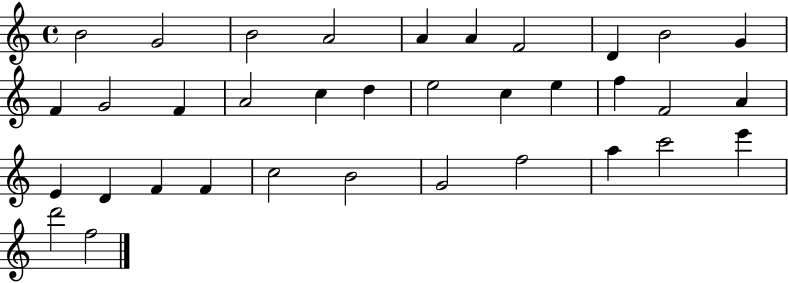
B4/h G4/h B4/h A4/h A4/q A4/q F4/h D4/q B4/h G4/q F4/q G4/h F4/q A4/h C5/q D5/q E5/h C5/q E5/q F5/q F4/h A4/q E4/q D4/q F4/q F4/q C5/h B4/h G4/h F5/h A5/q C6/h E6/q D6/h F5/h